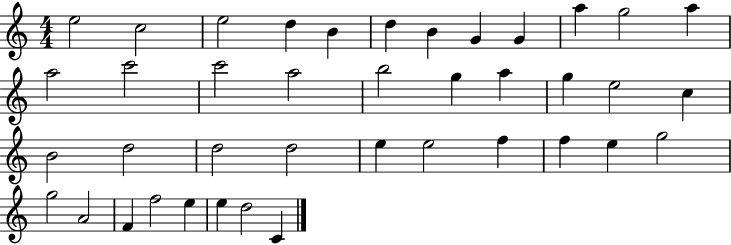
E5/h C5/h E5/h D5/q B4/q D5/q B4/q G4/q G4/q A5/q G5/h A5/q A5/h C6/h C6/h A5/h B5/h G5/q A5/q G5/q E5/h C5/q B4/h D5/h D5/h D5/h E5/q E5/h F5/q F5/q E5/q G5/h G5/h A4/h F4/q F5/h E5/q E5/q D5/h C4/q